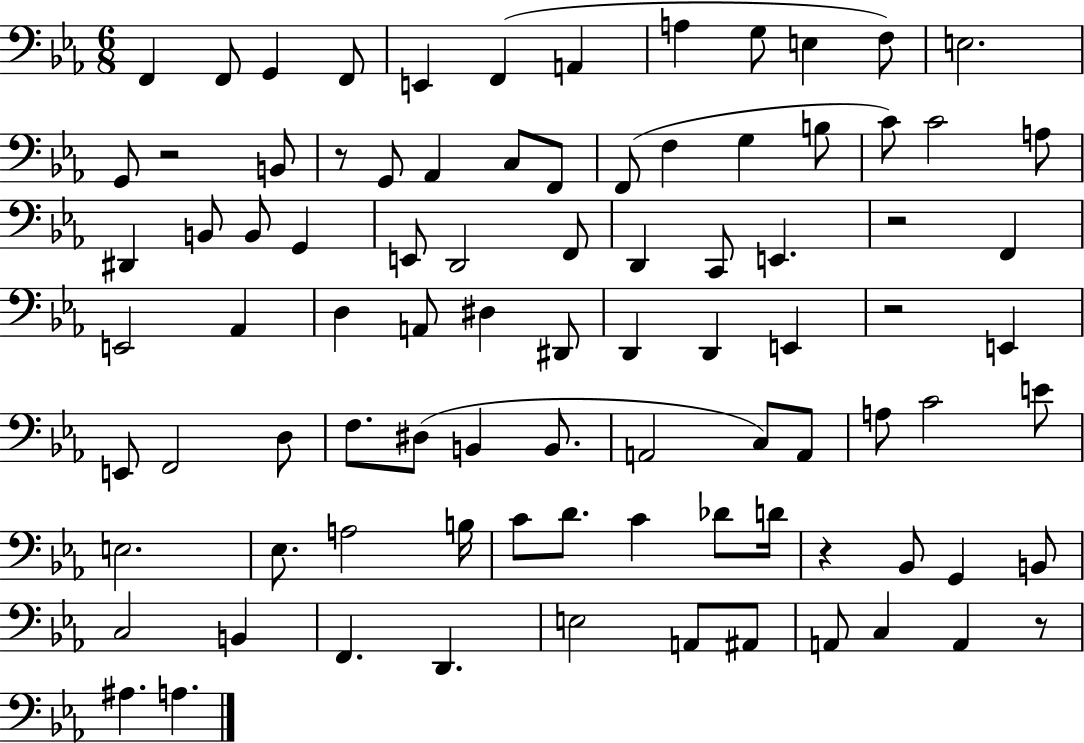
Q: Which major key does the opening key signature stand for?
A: Eb major